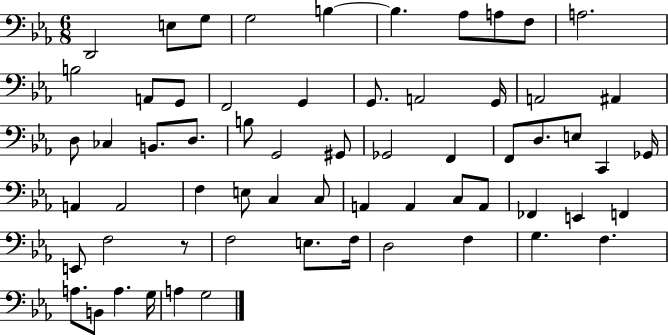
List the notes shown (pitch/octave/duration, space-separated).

D2/h E3/e G3/e G3/h B3/q B3/q. Ab3/e A3/e F3/e A3/h. B3/h A2/e G2/e F2/h G2/q G2/e. A2/h G2/s A2/h A#2/q D3/e Cb3/q B2/e. D3/e. B3/e G2/h G#2/e Gb2/h F2/q F2/e D3/e. E3/e C2/q Gb2/s A2/q A2/h F3/q E3/e C3/q C3/e A2/q A2/q C3/e A2/e Fb2/q E2/q F2/q E2/e F3/h R/e F3/h E3/e. F3/s D3/h F3/q G3/q. F3/q. A3/e. B2/e A3/q. G3/s A3/q G3/h